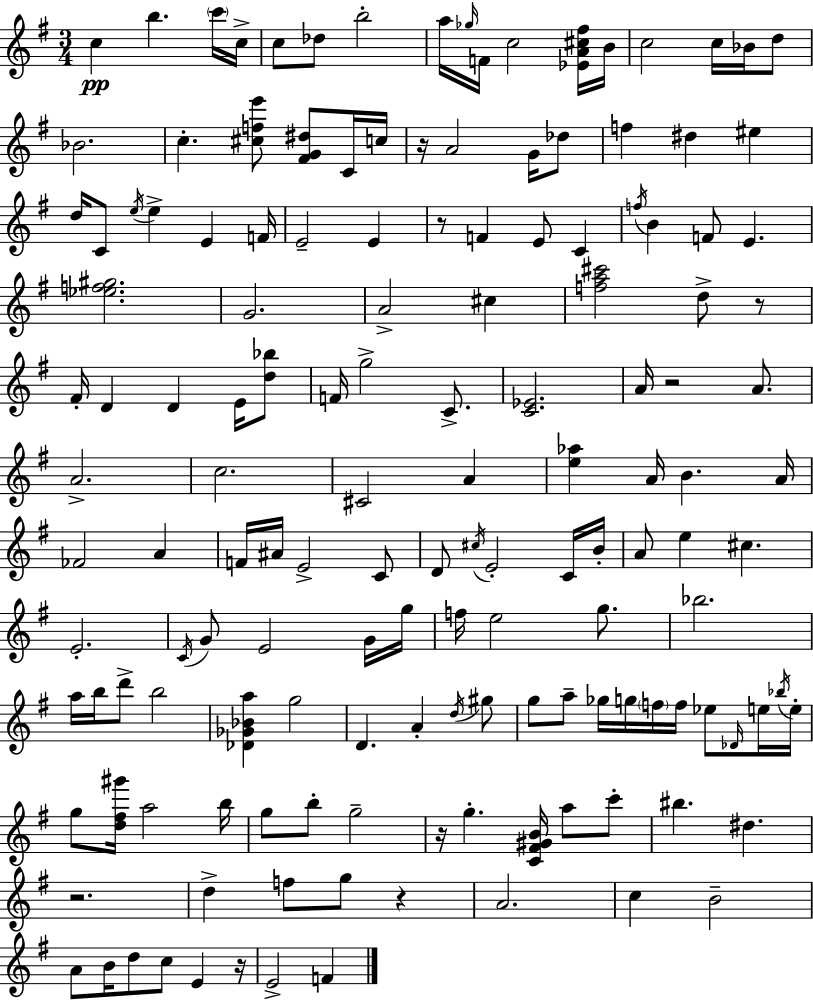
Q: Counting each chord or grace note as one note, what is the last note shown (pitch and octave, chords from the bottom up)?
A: F4